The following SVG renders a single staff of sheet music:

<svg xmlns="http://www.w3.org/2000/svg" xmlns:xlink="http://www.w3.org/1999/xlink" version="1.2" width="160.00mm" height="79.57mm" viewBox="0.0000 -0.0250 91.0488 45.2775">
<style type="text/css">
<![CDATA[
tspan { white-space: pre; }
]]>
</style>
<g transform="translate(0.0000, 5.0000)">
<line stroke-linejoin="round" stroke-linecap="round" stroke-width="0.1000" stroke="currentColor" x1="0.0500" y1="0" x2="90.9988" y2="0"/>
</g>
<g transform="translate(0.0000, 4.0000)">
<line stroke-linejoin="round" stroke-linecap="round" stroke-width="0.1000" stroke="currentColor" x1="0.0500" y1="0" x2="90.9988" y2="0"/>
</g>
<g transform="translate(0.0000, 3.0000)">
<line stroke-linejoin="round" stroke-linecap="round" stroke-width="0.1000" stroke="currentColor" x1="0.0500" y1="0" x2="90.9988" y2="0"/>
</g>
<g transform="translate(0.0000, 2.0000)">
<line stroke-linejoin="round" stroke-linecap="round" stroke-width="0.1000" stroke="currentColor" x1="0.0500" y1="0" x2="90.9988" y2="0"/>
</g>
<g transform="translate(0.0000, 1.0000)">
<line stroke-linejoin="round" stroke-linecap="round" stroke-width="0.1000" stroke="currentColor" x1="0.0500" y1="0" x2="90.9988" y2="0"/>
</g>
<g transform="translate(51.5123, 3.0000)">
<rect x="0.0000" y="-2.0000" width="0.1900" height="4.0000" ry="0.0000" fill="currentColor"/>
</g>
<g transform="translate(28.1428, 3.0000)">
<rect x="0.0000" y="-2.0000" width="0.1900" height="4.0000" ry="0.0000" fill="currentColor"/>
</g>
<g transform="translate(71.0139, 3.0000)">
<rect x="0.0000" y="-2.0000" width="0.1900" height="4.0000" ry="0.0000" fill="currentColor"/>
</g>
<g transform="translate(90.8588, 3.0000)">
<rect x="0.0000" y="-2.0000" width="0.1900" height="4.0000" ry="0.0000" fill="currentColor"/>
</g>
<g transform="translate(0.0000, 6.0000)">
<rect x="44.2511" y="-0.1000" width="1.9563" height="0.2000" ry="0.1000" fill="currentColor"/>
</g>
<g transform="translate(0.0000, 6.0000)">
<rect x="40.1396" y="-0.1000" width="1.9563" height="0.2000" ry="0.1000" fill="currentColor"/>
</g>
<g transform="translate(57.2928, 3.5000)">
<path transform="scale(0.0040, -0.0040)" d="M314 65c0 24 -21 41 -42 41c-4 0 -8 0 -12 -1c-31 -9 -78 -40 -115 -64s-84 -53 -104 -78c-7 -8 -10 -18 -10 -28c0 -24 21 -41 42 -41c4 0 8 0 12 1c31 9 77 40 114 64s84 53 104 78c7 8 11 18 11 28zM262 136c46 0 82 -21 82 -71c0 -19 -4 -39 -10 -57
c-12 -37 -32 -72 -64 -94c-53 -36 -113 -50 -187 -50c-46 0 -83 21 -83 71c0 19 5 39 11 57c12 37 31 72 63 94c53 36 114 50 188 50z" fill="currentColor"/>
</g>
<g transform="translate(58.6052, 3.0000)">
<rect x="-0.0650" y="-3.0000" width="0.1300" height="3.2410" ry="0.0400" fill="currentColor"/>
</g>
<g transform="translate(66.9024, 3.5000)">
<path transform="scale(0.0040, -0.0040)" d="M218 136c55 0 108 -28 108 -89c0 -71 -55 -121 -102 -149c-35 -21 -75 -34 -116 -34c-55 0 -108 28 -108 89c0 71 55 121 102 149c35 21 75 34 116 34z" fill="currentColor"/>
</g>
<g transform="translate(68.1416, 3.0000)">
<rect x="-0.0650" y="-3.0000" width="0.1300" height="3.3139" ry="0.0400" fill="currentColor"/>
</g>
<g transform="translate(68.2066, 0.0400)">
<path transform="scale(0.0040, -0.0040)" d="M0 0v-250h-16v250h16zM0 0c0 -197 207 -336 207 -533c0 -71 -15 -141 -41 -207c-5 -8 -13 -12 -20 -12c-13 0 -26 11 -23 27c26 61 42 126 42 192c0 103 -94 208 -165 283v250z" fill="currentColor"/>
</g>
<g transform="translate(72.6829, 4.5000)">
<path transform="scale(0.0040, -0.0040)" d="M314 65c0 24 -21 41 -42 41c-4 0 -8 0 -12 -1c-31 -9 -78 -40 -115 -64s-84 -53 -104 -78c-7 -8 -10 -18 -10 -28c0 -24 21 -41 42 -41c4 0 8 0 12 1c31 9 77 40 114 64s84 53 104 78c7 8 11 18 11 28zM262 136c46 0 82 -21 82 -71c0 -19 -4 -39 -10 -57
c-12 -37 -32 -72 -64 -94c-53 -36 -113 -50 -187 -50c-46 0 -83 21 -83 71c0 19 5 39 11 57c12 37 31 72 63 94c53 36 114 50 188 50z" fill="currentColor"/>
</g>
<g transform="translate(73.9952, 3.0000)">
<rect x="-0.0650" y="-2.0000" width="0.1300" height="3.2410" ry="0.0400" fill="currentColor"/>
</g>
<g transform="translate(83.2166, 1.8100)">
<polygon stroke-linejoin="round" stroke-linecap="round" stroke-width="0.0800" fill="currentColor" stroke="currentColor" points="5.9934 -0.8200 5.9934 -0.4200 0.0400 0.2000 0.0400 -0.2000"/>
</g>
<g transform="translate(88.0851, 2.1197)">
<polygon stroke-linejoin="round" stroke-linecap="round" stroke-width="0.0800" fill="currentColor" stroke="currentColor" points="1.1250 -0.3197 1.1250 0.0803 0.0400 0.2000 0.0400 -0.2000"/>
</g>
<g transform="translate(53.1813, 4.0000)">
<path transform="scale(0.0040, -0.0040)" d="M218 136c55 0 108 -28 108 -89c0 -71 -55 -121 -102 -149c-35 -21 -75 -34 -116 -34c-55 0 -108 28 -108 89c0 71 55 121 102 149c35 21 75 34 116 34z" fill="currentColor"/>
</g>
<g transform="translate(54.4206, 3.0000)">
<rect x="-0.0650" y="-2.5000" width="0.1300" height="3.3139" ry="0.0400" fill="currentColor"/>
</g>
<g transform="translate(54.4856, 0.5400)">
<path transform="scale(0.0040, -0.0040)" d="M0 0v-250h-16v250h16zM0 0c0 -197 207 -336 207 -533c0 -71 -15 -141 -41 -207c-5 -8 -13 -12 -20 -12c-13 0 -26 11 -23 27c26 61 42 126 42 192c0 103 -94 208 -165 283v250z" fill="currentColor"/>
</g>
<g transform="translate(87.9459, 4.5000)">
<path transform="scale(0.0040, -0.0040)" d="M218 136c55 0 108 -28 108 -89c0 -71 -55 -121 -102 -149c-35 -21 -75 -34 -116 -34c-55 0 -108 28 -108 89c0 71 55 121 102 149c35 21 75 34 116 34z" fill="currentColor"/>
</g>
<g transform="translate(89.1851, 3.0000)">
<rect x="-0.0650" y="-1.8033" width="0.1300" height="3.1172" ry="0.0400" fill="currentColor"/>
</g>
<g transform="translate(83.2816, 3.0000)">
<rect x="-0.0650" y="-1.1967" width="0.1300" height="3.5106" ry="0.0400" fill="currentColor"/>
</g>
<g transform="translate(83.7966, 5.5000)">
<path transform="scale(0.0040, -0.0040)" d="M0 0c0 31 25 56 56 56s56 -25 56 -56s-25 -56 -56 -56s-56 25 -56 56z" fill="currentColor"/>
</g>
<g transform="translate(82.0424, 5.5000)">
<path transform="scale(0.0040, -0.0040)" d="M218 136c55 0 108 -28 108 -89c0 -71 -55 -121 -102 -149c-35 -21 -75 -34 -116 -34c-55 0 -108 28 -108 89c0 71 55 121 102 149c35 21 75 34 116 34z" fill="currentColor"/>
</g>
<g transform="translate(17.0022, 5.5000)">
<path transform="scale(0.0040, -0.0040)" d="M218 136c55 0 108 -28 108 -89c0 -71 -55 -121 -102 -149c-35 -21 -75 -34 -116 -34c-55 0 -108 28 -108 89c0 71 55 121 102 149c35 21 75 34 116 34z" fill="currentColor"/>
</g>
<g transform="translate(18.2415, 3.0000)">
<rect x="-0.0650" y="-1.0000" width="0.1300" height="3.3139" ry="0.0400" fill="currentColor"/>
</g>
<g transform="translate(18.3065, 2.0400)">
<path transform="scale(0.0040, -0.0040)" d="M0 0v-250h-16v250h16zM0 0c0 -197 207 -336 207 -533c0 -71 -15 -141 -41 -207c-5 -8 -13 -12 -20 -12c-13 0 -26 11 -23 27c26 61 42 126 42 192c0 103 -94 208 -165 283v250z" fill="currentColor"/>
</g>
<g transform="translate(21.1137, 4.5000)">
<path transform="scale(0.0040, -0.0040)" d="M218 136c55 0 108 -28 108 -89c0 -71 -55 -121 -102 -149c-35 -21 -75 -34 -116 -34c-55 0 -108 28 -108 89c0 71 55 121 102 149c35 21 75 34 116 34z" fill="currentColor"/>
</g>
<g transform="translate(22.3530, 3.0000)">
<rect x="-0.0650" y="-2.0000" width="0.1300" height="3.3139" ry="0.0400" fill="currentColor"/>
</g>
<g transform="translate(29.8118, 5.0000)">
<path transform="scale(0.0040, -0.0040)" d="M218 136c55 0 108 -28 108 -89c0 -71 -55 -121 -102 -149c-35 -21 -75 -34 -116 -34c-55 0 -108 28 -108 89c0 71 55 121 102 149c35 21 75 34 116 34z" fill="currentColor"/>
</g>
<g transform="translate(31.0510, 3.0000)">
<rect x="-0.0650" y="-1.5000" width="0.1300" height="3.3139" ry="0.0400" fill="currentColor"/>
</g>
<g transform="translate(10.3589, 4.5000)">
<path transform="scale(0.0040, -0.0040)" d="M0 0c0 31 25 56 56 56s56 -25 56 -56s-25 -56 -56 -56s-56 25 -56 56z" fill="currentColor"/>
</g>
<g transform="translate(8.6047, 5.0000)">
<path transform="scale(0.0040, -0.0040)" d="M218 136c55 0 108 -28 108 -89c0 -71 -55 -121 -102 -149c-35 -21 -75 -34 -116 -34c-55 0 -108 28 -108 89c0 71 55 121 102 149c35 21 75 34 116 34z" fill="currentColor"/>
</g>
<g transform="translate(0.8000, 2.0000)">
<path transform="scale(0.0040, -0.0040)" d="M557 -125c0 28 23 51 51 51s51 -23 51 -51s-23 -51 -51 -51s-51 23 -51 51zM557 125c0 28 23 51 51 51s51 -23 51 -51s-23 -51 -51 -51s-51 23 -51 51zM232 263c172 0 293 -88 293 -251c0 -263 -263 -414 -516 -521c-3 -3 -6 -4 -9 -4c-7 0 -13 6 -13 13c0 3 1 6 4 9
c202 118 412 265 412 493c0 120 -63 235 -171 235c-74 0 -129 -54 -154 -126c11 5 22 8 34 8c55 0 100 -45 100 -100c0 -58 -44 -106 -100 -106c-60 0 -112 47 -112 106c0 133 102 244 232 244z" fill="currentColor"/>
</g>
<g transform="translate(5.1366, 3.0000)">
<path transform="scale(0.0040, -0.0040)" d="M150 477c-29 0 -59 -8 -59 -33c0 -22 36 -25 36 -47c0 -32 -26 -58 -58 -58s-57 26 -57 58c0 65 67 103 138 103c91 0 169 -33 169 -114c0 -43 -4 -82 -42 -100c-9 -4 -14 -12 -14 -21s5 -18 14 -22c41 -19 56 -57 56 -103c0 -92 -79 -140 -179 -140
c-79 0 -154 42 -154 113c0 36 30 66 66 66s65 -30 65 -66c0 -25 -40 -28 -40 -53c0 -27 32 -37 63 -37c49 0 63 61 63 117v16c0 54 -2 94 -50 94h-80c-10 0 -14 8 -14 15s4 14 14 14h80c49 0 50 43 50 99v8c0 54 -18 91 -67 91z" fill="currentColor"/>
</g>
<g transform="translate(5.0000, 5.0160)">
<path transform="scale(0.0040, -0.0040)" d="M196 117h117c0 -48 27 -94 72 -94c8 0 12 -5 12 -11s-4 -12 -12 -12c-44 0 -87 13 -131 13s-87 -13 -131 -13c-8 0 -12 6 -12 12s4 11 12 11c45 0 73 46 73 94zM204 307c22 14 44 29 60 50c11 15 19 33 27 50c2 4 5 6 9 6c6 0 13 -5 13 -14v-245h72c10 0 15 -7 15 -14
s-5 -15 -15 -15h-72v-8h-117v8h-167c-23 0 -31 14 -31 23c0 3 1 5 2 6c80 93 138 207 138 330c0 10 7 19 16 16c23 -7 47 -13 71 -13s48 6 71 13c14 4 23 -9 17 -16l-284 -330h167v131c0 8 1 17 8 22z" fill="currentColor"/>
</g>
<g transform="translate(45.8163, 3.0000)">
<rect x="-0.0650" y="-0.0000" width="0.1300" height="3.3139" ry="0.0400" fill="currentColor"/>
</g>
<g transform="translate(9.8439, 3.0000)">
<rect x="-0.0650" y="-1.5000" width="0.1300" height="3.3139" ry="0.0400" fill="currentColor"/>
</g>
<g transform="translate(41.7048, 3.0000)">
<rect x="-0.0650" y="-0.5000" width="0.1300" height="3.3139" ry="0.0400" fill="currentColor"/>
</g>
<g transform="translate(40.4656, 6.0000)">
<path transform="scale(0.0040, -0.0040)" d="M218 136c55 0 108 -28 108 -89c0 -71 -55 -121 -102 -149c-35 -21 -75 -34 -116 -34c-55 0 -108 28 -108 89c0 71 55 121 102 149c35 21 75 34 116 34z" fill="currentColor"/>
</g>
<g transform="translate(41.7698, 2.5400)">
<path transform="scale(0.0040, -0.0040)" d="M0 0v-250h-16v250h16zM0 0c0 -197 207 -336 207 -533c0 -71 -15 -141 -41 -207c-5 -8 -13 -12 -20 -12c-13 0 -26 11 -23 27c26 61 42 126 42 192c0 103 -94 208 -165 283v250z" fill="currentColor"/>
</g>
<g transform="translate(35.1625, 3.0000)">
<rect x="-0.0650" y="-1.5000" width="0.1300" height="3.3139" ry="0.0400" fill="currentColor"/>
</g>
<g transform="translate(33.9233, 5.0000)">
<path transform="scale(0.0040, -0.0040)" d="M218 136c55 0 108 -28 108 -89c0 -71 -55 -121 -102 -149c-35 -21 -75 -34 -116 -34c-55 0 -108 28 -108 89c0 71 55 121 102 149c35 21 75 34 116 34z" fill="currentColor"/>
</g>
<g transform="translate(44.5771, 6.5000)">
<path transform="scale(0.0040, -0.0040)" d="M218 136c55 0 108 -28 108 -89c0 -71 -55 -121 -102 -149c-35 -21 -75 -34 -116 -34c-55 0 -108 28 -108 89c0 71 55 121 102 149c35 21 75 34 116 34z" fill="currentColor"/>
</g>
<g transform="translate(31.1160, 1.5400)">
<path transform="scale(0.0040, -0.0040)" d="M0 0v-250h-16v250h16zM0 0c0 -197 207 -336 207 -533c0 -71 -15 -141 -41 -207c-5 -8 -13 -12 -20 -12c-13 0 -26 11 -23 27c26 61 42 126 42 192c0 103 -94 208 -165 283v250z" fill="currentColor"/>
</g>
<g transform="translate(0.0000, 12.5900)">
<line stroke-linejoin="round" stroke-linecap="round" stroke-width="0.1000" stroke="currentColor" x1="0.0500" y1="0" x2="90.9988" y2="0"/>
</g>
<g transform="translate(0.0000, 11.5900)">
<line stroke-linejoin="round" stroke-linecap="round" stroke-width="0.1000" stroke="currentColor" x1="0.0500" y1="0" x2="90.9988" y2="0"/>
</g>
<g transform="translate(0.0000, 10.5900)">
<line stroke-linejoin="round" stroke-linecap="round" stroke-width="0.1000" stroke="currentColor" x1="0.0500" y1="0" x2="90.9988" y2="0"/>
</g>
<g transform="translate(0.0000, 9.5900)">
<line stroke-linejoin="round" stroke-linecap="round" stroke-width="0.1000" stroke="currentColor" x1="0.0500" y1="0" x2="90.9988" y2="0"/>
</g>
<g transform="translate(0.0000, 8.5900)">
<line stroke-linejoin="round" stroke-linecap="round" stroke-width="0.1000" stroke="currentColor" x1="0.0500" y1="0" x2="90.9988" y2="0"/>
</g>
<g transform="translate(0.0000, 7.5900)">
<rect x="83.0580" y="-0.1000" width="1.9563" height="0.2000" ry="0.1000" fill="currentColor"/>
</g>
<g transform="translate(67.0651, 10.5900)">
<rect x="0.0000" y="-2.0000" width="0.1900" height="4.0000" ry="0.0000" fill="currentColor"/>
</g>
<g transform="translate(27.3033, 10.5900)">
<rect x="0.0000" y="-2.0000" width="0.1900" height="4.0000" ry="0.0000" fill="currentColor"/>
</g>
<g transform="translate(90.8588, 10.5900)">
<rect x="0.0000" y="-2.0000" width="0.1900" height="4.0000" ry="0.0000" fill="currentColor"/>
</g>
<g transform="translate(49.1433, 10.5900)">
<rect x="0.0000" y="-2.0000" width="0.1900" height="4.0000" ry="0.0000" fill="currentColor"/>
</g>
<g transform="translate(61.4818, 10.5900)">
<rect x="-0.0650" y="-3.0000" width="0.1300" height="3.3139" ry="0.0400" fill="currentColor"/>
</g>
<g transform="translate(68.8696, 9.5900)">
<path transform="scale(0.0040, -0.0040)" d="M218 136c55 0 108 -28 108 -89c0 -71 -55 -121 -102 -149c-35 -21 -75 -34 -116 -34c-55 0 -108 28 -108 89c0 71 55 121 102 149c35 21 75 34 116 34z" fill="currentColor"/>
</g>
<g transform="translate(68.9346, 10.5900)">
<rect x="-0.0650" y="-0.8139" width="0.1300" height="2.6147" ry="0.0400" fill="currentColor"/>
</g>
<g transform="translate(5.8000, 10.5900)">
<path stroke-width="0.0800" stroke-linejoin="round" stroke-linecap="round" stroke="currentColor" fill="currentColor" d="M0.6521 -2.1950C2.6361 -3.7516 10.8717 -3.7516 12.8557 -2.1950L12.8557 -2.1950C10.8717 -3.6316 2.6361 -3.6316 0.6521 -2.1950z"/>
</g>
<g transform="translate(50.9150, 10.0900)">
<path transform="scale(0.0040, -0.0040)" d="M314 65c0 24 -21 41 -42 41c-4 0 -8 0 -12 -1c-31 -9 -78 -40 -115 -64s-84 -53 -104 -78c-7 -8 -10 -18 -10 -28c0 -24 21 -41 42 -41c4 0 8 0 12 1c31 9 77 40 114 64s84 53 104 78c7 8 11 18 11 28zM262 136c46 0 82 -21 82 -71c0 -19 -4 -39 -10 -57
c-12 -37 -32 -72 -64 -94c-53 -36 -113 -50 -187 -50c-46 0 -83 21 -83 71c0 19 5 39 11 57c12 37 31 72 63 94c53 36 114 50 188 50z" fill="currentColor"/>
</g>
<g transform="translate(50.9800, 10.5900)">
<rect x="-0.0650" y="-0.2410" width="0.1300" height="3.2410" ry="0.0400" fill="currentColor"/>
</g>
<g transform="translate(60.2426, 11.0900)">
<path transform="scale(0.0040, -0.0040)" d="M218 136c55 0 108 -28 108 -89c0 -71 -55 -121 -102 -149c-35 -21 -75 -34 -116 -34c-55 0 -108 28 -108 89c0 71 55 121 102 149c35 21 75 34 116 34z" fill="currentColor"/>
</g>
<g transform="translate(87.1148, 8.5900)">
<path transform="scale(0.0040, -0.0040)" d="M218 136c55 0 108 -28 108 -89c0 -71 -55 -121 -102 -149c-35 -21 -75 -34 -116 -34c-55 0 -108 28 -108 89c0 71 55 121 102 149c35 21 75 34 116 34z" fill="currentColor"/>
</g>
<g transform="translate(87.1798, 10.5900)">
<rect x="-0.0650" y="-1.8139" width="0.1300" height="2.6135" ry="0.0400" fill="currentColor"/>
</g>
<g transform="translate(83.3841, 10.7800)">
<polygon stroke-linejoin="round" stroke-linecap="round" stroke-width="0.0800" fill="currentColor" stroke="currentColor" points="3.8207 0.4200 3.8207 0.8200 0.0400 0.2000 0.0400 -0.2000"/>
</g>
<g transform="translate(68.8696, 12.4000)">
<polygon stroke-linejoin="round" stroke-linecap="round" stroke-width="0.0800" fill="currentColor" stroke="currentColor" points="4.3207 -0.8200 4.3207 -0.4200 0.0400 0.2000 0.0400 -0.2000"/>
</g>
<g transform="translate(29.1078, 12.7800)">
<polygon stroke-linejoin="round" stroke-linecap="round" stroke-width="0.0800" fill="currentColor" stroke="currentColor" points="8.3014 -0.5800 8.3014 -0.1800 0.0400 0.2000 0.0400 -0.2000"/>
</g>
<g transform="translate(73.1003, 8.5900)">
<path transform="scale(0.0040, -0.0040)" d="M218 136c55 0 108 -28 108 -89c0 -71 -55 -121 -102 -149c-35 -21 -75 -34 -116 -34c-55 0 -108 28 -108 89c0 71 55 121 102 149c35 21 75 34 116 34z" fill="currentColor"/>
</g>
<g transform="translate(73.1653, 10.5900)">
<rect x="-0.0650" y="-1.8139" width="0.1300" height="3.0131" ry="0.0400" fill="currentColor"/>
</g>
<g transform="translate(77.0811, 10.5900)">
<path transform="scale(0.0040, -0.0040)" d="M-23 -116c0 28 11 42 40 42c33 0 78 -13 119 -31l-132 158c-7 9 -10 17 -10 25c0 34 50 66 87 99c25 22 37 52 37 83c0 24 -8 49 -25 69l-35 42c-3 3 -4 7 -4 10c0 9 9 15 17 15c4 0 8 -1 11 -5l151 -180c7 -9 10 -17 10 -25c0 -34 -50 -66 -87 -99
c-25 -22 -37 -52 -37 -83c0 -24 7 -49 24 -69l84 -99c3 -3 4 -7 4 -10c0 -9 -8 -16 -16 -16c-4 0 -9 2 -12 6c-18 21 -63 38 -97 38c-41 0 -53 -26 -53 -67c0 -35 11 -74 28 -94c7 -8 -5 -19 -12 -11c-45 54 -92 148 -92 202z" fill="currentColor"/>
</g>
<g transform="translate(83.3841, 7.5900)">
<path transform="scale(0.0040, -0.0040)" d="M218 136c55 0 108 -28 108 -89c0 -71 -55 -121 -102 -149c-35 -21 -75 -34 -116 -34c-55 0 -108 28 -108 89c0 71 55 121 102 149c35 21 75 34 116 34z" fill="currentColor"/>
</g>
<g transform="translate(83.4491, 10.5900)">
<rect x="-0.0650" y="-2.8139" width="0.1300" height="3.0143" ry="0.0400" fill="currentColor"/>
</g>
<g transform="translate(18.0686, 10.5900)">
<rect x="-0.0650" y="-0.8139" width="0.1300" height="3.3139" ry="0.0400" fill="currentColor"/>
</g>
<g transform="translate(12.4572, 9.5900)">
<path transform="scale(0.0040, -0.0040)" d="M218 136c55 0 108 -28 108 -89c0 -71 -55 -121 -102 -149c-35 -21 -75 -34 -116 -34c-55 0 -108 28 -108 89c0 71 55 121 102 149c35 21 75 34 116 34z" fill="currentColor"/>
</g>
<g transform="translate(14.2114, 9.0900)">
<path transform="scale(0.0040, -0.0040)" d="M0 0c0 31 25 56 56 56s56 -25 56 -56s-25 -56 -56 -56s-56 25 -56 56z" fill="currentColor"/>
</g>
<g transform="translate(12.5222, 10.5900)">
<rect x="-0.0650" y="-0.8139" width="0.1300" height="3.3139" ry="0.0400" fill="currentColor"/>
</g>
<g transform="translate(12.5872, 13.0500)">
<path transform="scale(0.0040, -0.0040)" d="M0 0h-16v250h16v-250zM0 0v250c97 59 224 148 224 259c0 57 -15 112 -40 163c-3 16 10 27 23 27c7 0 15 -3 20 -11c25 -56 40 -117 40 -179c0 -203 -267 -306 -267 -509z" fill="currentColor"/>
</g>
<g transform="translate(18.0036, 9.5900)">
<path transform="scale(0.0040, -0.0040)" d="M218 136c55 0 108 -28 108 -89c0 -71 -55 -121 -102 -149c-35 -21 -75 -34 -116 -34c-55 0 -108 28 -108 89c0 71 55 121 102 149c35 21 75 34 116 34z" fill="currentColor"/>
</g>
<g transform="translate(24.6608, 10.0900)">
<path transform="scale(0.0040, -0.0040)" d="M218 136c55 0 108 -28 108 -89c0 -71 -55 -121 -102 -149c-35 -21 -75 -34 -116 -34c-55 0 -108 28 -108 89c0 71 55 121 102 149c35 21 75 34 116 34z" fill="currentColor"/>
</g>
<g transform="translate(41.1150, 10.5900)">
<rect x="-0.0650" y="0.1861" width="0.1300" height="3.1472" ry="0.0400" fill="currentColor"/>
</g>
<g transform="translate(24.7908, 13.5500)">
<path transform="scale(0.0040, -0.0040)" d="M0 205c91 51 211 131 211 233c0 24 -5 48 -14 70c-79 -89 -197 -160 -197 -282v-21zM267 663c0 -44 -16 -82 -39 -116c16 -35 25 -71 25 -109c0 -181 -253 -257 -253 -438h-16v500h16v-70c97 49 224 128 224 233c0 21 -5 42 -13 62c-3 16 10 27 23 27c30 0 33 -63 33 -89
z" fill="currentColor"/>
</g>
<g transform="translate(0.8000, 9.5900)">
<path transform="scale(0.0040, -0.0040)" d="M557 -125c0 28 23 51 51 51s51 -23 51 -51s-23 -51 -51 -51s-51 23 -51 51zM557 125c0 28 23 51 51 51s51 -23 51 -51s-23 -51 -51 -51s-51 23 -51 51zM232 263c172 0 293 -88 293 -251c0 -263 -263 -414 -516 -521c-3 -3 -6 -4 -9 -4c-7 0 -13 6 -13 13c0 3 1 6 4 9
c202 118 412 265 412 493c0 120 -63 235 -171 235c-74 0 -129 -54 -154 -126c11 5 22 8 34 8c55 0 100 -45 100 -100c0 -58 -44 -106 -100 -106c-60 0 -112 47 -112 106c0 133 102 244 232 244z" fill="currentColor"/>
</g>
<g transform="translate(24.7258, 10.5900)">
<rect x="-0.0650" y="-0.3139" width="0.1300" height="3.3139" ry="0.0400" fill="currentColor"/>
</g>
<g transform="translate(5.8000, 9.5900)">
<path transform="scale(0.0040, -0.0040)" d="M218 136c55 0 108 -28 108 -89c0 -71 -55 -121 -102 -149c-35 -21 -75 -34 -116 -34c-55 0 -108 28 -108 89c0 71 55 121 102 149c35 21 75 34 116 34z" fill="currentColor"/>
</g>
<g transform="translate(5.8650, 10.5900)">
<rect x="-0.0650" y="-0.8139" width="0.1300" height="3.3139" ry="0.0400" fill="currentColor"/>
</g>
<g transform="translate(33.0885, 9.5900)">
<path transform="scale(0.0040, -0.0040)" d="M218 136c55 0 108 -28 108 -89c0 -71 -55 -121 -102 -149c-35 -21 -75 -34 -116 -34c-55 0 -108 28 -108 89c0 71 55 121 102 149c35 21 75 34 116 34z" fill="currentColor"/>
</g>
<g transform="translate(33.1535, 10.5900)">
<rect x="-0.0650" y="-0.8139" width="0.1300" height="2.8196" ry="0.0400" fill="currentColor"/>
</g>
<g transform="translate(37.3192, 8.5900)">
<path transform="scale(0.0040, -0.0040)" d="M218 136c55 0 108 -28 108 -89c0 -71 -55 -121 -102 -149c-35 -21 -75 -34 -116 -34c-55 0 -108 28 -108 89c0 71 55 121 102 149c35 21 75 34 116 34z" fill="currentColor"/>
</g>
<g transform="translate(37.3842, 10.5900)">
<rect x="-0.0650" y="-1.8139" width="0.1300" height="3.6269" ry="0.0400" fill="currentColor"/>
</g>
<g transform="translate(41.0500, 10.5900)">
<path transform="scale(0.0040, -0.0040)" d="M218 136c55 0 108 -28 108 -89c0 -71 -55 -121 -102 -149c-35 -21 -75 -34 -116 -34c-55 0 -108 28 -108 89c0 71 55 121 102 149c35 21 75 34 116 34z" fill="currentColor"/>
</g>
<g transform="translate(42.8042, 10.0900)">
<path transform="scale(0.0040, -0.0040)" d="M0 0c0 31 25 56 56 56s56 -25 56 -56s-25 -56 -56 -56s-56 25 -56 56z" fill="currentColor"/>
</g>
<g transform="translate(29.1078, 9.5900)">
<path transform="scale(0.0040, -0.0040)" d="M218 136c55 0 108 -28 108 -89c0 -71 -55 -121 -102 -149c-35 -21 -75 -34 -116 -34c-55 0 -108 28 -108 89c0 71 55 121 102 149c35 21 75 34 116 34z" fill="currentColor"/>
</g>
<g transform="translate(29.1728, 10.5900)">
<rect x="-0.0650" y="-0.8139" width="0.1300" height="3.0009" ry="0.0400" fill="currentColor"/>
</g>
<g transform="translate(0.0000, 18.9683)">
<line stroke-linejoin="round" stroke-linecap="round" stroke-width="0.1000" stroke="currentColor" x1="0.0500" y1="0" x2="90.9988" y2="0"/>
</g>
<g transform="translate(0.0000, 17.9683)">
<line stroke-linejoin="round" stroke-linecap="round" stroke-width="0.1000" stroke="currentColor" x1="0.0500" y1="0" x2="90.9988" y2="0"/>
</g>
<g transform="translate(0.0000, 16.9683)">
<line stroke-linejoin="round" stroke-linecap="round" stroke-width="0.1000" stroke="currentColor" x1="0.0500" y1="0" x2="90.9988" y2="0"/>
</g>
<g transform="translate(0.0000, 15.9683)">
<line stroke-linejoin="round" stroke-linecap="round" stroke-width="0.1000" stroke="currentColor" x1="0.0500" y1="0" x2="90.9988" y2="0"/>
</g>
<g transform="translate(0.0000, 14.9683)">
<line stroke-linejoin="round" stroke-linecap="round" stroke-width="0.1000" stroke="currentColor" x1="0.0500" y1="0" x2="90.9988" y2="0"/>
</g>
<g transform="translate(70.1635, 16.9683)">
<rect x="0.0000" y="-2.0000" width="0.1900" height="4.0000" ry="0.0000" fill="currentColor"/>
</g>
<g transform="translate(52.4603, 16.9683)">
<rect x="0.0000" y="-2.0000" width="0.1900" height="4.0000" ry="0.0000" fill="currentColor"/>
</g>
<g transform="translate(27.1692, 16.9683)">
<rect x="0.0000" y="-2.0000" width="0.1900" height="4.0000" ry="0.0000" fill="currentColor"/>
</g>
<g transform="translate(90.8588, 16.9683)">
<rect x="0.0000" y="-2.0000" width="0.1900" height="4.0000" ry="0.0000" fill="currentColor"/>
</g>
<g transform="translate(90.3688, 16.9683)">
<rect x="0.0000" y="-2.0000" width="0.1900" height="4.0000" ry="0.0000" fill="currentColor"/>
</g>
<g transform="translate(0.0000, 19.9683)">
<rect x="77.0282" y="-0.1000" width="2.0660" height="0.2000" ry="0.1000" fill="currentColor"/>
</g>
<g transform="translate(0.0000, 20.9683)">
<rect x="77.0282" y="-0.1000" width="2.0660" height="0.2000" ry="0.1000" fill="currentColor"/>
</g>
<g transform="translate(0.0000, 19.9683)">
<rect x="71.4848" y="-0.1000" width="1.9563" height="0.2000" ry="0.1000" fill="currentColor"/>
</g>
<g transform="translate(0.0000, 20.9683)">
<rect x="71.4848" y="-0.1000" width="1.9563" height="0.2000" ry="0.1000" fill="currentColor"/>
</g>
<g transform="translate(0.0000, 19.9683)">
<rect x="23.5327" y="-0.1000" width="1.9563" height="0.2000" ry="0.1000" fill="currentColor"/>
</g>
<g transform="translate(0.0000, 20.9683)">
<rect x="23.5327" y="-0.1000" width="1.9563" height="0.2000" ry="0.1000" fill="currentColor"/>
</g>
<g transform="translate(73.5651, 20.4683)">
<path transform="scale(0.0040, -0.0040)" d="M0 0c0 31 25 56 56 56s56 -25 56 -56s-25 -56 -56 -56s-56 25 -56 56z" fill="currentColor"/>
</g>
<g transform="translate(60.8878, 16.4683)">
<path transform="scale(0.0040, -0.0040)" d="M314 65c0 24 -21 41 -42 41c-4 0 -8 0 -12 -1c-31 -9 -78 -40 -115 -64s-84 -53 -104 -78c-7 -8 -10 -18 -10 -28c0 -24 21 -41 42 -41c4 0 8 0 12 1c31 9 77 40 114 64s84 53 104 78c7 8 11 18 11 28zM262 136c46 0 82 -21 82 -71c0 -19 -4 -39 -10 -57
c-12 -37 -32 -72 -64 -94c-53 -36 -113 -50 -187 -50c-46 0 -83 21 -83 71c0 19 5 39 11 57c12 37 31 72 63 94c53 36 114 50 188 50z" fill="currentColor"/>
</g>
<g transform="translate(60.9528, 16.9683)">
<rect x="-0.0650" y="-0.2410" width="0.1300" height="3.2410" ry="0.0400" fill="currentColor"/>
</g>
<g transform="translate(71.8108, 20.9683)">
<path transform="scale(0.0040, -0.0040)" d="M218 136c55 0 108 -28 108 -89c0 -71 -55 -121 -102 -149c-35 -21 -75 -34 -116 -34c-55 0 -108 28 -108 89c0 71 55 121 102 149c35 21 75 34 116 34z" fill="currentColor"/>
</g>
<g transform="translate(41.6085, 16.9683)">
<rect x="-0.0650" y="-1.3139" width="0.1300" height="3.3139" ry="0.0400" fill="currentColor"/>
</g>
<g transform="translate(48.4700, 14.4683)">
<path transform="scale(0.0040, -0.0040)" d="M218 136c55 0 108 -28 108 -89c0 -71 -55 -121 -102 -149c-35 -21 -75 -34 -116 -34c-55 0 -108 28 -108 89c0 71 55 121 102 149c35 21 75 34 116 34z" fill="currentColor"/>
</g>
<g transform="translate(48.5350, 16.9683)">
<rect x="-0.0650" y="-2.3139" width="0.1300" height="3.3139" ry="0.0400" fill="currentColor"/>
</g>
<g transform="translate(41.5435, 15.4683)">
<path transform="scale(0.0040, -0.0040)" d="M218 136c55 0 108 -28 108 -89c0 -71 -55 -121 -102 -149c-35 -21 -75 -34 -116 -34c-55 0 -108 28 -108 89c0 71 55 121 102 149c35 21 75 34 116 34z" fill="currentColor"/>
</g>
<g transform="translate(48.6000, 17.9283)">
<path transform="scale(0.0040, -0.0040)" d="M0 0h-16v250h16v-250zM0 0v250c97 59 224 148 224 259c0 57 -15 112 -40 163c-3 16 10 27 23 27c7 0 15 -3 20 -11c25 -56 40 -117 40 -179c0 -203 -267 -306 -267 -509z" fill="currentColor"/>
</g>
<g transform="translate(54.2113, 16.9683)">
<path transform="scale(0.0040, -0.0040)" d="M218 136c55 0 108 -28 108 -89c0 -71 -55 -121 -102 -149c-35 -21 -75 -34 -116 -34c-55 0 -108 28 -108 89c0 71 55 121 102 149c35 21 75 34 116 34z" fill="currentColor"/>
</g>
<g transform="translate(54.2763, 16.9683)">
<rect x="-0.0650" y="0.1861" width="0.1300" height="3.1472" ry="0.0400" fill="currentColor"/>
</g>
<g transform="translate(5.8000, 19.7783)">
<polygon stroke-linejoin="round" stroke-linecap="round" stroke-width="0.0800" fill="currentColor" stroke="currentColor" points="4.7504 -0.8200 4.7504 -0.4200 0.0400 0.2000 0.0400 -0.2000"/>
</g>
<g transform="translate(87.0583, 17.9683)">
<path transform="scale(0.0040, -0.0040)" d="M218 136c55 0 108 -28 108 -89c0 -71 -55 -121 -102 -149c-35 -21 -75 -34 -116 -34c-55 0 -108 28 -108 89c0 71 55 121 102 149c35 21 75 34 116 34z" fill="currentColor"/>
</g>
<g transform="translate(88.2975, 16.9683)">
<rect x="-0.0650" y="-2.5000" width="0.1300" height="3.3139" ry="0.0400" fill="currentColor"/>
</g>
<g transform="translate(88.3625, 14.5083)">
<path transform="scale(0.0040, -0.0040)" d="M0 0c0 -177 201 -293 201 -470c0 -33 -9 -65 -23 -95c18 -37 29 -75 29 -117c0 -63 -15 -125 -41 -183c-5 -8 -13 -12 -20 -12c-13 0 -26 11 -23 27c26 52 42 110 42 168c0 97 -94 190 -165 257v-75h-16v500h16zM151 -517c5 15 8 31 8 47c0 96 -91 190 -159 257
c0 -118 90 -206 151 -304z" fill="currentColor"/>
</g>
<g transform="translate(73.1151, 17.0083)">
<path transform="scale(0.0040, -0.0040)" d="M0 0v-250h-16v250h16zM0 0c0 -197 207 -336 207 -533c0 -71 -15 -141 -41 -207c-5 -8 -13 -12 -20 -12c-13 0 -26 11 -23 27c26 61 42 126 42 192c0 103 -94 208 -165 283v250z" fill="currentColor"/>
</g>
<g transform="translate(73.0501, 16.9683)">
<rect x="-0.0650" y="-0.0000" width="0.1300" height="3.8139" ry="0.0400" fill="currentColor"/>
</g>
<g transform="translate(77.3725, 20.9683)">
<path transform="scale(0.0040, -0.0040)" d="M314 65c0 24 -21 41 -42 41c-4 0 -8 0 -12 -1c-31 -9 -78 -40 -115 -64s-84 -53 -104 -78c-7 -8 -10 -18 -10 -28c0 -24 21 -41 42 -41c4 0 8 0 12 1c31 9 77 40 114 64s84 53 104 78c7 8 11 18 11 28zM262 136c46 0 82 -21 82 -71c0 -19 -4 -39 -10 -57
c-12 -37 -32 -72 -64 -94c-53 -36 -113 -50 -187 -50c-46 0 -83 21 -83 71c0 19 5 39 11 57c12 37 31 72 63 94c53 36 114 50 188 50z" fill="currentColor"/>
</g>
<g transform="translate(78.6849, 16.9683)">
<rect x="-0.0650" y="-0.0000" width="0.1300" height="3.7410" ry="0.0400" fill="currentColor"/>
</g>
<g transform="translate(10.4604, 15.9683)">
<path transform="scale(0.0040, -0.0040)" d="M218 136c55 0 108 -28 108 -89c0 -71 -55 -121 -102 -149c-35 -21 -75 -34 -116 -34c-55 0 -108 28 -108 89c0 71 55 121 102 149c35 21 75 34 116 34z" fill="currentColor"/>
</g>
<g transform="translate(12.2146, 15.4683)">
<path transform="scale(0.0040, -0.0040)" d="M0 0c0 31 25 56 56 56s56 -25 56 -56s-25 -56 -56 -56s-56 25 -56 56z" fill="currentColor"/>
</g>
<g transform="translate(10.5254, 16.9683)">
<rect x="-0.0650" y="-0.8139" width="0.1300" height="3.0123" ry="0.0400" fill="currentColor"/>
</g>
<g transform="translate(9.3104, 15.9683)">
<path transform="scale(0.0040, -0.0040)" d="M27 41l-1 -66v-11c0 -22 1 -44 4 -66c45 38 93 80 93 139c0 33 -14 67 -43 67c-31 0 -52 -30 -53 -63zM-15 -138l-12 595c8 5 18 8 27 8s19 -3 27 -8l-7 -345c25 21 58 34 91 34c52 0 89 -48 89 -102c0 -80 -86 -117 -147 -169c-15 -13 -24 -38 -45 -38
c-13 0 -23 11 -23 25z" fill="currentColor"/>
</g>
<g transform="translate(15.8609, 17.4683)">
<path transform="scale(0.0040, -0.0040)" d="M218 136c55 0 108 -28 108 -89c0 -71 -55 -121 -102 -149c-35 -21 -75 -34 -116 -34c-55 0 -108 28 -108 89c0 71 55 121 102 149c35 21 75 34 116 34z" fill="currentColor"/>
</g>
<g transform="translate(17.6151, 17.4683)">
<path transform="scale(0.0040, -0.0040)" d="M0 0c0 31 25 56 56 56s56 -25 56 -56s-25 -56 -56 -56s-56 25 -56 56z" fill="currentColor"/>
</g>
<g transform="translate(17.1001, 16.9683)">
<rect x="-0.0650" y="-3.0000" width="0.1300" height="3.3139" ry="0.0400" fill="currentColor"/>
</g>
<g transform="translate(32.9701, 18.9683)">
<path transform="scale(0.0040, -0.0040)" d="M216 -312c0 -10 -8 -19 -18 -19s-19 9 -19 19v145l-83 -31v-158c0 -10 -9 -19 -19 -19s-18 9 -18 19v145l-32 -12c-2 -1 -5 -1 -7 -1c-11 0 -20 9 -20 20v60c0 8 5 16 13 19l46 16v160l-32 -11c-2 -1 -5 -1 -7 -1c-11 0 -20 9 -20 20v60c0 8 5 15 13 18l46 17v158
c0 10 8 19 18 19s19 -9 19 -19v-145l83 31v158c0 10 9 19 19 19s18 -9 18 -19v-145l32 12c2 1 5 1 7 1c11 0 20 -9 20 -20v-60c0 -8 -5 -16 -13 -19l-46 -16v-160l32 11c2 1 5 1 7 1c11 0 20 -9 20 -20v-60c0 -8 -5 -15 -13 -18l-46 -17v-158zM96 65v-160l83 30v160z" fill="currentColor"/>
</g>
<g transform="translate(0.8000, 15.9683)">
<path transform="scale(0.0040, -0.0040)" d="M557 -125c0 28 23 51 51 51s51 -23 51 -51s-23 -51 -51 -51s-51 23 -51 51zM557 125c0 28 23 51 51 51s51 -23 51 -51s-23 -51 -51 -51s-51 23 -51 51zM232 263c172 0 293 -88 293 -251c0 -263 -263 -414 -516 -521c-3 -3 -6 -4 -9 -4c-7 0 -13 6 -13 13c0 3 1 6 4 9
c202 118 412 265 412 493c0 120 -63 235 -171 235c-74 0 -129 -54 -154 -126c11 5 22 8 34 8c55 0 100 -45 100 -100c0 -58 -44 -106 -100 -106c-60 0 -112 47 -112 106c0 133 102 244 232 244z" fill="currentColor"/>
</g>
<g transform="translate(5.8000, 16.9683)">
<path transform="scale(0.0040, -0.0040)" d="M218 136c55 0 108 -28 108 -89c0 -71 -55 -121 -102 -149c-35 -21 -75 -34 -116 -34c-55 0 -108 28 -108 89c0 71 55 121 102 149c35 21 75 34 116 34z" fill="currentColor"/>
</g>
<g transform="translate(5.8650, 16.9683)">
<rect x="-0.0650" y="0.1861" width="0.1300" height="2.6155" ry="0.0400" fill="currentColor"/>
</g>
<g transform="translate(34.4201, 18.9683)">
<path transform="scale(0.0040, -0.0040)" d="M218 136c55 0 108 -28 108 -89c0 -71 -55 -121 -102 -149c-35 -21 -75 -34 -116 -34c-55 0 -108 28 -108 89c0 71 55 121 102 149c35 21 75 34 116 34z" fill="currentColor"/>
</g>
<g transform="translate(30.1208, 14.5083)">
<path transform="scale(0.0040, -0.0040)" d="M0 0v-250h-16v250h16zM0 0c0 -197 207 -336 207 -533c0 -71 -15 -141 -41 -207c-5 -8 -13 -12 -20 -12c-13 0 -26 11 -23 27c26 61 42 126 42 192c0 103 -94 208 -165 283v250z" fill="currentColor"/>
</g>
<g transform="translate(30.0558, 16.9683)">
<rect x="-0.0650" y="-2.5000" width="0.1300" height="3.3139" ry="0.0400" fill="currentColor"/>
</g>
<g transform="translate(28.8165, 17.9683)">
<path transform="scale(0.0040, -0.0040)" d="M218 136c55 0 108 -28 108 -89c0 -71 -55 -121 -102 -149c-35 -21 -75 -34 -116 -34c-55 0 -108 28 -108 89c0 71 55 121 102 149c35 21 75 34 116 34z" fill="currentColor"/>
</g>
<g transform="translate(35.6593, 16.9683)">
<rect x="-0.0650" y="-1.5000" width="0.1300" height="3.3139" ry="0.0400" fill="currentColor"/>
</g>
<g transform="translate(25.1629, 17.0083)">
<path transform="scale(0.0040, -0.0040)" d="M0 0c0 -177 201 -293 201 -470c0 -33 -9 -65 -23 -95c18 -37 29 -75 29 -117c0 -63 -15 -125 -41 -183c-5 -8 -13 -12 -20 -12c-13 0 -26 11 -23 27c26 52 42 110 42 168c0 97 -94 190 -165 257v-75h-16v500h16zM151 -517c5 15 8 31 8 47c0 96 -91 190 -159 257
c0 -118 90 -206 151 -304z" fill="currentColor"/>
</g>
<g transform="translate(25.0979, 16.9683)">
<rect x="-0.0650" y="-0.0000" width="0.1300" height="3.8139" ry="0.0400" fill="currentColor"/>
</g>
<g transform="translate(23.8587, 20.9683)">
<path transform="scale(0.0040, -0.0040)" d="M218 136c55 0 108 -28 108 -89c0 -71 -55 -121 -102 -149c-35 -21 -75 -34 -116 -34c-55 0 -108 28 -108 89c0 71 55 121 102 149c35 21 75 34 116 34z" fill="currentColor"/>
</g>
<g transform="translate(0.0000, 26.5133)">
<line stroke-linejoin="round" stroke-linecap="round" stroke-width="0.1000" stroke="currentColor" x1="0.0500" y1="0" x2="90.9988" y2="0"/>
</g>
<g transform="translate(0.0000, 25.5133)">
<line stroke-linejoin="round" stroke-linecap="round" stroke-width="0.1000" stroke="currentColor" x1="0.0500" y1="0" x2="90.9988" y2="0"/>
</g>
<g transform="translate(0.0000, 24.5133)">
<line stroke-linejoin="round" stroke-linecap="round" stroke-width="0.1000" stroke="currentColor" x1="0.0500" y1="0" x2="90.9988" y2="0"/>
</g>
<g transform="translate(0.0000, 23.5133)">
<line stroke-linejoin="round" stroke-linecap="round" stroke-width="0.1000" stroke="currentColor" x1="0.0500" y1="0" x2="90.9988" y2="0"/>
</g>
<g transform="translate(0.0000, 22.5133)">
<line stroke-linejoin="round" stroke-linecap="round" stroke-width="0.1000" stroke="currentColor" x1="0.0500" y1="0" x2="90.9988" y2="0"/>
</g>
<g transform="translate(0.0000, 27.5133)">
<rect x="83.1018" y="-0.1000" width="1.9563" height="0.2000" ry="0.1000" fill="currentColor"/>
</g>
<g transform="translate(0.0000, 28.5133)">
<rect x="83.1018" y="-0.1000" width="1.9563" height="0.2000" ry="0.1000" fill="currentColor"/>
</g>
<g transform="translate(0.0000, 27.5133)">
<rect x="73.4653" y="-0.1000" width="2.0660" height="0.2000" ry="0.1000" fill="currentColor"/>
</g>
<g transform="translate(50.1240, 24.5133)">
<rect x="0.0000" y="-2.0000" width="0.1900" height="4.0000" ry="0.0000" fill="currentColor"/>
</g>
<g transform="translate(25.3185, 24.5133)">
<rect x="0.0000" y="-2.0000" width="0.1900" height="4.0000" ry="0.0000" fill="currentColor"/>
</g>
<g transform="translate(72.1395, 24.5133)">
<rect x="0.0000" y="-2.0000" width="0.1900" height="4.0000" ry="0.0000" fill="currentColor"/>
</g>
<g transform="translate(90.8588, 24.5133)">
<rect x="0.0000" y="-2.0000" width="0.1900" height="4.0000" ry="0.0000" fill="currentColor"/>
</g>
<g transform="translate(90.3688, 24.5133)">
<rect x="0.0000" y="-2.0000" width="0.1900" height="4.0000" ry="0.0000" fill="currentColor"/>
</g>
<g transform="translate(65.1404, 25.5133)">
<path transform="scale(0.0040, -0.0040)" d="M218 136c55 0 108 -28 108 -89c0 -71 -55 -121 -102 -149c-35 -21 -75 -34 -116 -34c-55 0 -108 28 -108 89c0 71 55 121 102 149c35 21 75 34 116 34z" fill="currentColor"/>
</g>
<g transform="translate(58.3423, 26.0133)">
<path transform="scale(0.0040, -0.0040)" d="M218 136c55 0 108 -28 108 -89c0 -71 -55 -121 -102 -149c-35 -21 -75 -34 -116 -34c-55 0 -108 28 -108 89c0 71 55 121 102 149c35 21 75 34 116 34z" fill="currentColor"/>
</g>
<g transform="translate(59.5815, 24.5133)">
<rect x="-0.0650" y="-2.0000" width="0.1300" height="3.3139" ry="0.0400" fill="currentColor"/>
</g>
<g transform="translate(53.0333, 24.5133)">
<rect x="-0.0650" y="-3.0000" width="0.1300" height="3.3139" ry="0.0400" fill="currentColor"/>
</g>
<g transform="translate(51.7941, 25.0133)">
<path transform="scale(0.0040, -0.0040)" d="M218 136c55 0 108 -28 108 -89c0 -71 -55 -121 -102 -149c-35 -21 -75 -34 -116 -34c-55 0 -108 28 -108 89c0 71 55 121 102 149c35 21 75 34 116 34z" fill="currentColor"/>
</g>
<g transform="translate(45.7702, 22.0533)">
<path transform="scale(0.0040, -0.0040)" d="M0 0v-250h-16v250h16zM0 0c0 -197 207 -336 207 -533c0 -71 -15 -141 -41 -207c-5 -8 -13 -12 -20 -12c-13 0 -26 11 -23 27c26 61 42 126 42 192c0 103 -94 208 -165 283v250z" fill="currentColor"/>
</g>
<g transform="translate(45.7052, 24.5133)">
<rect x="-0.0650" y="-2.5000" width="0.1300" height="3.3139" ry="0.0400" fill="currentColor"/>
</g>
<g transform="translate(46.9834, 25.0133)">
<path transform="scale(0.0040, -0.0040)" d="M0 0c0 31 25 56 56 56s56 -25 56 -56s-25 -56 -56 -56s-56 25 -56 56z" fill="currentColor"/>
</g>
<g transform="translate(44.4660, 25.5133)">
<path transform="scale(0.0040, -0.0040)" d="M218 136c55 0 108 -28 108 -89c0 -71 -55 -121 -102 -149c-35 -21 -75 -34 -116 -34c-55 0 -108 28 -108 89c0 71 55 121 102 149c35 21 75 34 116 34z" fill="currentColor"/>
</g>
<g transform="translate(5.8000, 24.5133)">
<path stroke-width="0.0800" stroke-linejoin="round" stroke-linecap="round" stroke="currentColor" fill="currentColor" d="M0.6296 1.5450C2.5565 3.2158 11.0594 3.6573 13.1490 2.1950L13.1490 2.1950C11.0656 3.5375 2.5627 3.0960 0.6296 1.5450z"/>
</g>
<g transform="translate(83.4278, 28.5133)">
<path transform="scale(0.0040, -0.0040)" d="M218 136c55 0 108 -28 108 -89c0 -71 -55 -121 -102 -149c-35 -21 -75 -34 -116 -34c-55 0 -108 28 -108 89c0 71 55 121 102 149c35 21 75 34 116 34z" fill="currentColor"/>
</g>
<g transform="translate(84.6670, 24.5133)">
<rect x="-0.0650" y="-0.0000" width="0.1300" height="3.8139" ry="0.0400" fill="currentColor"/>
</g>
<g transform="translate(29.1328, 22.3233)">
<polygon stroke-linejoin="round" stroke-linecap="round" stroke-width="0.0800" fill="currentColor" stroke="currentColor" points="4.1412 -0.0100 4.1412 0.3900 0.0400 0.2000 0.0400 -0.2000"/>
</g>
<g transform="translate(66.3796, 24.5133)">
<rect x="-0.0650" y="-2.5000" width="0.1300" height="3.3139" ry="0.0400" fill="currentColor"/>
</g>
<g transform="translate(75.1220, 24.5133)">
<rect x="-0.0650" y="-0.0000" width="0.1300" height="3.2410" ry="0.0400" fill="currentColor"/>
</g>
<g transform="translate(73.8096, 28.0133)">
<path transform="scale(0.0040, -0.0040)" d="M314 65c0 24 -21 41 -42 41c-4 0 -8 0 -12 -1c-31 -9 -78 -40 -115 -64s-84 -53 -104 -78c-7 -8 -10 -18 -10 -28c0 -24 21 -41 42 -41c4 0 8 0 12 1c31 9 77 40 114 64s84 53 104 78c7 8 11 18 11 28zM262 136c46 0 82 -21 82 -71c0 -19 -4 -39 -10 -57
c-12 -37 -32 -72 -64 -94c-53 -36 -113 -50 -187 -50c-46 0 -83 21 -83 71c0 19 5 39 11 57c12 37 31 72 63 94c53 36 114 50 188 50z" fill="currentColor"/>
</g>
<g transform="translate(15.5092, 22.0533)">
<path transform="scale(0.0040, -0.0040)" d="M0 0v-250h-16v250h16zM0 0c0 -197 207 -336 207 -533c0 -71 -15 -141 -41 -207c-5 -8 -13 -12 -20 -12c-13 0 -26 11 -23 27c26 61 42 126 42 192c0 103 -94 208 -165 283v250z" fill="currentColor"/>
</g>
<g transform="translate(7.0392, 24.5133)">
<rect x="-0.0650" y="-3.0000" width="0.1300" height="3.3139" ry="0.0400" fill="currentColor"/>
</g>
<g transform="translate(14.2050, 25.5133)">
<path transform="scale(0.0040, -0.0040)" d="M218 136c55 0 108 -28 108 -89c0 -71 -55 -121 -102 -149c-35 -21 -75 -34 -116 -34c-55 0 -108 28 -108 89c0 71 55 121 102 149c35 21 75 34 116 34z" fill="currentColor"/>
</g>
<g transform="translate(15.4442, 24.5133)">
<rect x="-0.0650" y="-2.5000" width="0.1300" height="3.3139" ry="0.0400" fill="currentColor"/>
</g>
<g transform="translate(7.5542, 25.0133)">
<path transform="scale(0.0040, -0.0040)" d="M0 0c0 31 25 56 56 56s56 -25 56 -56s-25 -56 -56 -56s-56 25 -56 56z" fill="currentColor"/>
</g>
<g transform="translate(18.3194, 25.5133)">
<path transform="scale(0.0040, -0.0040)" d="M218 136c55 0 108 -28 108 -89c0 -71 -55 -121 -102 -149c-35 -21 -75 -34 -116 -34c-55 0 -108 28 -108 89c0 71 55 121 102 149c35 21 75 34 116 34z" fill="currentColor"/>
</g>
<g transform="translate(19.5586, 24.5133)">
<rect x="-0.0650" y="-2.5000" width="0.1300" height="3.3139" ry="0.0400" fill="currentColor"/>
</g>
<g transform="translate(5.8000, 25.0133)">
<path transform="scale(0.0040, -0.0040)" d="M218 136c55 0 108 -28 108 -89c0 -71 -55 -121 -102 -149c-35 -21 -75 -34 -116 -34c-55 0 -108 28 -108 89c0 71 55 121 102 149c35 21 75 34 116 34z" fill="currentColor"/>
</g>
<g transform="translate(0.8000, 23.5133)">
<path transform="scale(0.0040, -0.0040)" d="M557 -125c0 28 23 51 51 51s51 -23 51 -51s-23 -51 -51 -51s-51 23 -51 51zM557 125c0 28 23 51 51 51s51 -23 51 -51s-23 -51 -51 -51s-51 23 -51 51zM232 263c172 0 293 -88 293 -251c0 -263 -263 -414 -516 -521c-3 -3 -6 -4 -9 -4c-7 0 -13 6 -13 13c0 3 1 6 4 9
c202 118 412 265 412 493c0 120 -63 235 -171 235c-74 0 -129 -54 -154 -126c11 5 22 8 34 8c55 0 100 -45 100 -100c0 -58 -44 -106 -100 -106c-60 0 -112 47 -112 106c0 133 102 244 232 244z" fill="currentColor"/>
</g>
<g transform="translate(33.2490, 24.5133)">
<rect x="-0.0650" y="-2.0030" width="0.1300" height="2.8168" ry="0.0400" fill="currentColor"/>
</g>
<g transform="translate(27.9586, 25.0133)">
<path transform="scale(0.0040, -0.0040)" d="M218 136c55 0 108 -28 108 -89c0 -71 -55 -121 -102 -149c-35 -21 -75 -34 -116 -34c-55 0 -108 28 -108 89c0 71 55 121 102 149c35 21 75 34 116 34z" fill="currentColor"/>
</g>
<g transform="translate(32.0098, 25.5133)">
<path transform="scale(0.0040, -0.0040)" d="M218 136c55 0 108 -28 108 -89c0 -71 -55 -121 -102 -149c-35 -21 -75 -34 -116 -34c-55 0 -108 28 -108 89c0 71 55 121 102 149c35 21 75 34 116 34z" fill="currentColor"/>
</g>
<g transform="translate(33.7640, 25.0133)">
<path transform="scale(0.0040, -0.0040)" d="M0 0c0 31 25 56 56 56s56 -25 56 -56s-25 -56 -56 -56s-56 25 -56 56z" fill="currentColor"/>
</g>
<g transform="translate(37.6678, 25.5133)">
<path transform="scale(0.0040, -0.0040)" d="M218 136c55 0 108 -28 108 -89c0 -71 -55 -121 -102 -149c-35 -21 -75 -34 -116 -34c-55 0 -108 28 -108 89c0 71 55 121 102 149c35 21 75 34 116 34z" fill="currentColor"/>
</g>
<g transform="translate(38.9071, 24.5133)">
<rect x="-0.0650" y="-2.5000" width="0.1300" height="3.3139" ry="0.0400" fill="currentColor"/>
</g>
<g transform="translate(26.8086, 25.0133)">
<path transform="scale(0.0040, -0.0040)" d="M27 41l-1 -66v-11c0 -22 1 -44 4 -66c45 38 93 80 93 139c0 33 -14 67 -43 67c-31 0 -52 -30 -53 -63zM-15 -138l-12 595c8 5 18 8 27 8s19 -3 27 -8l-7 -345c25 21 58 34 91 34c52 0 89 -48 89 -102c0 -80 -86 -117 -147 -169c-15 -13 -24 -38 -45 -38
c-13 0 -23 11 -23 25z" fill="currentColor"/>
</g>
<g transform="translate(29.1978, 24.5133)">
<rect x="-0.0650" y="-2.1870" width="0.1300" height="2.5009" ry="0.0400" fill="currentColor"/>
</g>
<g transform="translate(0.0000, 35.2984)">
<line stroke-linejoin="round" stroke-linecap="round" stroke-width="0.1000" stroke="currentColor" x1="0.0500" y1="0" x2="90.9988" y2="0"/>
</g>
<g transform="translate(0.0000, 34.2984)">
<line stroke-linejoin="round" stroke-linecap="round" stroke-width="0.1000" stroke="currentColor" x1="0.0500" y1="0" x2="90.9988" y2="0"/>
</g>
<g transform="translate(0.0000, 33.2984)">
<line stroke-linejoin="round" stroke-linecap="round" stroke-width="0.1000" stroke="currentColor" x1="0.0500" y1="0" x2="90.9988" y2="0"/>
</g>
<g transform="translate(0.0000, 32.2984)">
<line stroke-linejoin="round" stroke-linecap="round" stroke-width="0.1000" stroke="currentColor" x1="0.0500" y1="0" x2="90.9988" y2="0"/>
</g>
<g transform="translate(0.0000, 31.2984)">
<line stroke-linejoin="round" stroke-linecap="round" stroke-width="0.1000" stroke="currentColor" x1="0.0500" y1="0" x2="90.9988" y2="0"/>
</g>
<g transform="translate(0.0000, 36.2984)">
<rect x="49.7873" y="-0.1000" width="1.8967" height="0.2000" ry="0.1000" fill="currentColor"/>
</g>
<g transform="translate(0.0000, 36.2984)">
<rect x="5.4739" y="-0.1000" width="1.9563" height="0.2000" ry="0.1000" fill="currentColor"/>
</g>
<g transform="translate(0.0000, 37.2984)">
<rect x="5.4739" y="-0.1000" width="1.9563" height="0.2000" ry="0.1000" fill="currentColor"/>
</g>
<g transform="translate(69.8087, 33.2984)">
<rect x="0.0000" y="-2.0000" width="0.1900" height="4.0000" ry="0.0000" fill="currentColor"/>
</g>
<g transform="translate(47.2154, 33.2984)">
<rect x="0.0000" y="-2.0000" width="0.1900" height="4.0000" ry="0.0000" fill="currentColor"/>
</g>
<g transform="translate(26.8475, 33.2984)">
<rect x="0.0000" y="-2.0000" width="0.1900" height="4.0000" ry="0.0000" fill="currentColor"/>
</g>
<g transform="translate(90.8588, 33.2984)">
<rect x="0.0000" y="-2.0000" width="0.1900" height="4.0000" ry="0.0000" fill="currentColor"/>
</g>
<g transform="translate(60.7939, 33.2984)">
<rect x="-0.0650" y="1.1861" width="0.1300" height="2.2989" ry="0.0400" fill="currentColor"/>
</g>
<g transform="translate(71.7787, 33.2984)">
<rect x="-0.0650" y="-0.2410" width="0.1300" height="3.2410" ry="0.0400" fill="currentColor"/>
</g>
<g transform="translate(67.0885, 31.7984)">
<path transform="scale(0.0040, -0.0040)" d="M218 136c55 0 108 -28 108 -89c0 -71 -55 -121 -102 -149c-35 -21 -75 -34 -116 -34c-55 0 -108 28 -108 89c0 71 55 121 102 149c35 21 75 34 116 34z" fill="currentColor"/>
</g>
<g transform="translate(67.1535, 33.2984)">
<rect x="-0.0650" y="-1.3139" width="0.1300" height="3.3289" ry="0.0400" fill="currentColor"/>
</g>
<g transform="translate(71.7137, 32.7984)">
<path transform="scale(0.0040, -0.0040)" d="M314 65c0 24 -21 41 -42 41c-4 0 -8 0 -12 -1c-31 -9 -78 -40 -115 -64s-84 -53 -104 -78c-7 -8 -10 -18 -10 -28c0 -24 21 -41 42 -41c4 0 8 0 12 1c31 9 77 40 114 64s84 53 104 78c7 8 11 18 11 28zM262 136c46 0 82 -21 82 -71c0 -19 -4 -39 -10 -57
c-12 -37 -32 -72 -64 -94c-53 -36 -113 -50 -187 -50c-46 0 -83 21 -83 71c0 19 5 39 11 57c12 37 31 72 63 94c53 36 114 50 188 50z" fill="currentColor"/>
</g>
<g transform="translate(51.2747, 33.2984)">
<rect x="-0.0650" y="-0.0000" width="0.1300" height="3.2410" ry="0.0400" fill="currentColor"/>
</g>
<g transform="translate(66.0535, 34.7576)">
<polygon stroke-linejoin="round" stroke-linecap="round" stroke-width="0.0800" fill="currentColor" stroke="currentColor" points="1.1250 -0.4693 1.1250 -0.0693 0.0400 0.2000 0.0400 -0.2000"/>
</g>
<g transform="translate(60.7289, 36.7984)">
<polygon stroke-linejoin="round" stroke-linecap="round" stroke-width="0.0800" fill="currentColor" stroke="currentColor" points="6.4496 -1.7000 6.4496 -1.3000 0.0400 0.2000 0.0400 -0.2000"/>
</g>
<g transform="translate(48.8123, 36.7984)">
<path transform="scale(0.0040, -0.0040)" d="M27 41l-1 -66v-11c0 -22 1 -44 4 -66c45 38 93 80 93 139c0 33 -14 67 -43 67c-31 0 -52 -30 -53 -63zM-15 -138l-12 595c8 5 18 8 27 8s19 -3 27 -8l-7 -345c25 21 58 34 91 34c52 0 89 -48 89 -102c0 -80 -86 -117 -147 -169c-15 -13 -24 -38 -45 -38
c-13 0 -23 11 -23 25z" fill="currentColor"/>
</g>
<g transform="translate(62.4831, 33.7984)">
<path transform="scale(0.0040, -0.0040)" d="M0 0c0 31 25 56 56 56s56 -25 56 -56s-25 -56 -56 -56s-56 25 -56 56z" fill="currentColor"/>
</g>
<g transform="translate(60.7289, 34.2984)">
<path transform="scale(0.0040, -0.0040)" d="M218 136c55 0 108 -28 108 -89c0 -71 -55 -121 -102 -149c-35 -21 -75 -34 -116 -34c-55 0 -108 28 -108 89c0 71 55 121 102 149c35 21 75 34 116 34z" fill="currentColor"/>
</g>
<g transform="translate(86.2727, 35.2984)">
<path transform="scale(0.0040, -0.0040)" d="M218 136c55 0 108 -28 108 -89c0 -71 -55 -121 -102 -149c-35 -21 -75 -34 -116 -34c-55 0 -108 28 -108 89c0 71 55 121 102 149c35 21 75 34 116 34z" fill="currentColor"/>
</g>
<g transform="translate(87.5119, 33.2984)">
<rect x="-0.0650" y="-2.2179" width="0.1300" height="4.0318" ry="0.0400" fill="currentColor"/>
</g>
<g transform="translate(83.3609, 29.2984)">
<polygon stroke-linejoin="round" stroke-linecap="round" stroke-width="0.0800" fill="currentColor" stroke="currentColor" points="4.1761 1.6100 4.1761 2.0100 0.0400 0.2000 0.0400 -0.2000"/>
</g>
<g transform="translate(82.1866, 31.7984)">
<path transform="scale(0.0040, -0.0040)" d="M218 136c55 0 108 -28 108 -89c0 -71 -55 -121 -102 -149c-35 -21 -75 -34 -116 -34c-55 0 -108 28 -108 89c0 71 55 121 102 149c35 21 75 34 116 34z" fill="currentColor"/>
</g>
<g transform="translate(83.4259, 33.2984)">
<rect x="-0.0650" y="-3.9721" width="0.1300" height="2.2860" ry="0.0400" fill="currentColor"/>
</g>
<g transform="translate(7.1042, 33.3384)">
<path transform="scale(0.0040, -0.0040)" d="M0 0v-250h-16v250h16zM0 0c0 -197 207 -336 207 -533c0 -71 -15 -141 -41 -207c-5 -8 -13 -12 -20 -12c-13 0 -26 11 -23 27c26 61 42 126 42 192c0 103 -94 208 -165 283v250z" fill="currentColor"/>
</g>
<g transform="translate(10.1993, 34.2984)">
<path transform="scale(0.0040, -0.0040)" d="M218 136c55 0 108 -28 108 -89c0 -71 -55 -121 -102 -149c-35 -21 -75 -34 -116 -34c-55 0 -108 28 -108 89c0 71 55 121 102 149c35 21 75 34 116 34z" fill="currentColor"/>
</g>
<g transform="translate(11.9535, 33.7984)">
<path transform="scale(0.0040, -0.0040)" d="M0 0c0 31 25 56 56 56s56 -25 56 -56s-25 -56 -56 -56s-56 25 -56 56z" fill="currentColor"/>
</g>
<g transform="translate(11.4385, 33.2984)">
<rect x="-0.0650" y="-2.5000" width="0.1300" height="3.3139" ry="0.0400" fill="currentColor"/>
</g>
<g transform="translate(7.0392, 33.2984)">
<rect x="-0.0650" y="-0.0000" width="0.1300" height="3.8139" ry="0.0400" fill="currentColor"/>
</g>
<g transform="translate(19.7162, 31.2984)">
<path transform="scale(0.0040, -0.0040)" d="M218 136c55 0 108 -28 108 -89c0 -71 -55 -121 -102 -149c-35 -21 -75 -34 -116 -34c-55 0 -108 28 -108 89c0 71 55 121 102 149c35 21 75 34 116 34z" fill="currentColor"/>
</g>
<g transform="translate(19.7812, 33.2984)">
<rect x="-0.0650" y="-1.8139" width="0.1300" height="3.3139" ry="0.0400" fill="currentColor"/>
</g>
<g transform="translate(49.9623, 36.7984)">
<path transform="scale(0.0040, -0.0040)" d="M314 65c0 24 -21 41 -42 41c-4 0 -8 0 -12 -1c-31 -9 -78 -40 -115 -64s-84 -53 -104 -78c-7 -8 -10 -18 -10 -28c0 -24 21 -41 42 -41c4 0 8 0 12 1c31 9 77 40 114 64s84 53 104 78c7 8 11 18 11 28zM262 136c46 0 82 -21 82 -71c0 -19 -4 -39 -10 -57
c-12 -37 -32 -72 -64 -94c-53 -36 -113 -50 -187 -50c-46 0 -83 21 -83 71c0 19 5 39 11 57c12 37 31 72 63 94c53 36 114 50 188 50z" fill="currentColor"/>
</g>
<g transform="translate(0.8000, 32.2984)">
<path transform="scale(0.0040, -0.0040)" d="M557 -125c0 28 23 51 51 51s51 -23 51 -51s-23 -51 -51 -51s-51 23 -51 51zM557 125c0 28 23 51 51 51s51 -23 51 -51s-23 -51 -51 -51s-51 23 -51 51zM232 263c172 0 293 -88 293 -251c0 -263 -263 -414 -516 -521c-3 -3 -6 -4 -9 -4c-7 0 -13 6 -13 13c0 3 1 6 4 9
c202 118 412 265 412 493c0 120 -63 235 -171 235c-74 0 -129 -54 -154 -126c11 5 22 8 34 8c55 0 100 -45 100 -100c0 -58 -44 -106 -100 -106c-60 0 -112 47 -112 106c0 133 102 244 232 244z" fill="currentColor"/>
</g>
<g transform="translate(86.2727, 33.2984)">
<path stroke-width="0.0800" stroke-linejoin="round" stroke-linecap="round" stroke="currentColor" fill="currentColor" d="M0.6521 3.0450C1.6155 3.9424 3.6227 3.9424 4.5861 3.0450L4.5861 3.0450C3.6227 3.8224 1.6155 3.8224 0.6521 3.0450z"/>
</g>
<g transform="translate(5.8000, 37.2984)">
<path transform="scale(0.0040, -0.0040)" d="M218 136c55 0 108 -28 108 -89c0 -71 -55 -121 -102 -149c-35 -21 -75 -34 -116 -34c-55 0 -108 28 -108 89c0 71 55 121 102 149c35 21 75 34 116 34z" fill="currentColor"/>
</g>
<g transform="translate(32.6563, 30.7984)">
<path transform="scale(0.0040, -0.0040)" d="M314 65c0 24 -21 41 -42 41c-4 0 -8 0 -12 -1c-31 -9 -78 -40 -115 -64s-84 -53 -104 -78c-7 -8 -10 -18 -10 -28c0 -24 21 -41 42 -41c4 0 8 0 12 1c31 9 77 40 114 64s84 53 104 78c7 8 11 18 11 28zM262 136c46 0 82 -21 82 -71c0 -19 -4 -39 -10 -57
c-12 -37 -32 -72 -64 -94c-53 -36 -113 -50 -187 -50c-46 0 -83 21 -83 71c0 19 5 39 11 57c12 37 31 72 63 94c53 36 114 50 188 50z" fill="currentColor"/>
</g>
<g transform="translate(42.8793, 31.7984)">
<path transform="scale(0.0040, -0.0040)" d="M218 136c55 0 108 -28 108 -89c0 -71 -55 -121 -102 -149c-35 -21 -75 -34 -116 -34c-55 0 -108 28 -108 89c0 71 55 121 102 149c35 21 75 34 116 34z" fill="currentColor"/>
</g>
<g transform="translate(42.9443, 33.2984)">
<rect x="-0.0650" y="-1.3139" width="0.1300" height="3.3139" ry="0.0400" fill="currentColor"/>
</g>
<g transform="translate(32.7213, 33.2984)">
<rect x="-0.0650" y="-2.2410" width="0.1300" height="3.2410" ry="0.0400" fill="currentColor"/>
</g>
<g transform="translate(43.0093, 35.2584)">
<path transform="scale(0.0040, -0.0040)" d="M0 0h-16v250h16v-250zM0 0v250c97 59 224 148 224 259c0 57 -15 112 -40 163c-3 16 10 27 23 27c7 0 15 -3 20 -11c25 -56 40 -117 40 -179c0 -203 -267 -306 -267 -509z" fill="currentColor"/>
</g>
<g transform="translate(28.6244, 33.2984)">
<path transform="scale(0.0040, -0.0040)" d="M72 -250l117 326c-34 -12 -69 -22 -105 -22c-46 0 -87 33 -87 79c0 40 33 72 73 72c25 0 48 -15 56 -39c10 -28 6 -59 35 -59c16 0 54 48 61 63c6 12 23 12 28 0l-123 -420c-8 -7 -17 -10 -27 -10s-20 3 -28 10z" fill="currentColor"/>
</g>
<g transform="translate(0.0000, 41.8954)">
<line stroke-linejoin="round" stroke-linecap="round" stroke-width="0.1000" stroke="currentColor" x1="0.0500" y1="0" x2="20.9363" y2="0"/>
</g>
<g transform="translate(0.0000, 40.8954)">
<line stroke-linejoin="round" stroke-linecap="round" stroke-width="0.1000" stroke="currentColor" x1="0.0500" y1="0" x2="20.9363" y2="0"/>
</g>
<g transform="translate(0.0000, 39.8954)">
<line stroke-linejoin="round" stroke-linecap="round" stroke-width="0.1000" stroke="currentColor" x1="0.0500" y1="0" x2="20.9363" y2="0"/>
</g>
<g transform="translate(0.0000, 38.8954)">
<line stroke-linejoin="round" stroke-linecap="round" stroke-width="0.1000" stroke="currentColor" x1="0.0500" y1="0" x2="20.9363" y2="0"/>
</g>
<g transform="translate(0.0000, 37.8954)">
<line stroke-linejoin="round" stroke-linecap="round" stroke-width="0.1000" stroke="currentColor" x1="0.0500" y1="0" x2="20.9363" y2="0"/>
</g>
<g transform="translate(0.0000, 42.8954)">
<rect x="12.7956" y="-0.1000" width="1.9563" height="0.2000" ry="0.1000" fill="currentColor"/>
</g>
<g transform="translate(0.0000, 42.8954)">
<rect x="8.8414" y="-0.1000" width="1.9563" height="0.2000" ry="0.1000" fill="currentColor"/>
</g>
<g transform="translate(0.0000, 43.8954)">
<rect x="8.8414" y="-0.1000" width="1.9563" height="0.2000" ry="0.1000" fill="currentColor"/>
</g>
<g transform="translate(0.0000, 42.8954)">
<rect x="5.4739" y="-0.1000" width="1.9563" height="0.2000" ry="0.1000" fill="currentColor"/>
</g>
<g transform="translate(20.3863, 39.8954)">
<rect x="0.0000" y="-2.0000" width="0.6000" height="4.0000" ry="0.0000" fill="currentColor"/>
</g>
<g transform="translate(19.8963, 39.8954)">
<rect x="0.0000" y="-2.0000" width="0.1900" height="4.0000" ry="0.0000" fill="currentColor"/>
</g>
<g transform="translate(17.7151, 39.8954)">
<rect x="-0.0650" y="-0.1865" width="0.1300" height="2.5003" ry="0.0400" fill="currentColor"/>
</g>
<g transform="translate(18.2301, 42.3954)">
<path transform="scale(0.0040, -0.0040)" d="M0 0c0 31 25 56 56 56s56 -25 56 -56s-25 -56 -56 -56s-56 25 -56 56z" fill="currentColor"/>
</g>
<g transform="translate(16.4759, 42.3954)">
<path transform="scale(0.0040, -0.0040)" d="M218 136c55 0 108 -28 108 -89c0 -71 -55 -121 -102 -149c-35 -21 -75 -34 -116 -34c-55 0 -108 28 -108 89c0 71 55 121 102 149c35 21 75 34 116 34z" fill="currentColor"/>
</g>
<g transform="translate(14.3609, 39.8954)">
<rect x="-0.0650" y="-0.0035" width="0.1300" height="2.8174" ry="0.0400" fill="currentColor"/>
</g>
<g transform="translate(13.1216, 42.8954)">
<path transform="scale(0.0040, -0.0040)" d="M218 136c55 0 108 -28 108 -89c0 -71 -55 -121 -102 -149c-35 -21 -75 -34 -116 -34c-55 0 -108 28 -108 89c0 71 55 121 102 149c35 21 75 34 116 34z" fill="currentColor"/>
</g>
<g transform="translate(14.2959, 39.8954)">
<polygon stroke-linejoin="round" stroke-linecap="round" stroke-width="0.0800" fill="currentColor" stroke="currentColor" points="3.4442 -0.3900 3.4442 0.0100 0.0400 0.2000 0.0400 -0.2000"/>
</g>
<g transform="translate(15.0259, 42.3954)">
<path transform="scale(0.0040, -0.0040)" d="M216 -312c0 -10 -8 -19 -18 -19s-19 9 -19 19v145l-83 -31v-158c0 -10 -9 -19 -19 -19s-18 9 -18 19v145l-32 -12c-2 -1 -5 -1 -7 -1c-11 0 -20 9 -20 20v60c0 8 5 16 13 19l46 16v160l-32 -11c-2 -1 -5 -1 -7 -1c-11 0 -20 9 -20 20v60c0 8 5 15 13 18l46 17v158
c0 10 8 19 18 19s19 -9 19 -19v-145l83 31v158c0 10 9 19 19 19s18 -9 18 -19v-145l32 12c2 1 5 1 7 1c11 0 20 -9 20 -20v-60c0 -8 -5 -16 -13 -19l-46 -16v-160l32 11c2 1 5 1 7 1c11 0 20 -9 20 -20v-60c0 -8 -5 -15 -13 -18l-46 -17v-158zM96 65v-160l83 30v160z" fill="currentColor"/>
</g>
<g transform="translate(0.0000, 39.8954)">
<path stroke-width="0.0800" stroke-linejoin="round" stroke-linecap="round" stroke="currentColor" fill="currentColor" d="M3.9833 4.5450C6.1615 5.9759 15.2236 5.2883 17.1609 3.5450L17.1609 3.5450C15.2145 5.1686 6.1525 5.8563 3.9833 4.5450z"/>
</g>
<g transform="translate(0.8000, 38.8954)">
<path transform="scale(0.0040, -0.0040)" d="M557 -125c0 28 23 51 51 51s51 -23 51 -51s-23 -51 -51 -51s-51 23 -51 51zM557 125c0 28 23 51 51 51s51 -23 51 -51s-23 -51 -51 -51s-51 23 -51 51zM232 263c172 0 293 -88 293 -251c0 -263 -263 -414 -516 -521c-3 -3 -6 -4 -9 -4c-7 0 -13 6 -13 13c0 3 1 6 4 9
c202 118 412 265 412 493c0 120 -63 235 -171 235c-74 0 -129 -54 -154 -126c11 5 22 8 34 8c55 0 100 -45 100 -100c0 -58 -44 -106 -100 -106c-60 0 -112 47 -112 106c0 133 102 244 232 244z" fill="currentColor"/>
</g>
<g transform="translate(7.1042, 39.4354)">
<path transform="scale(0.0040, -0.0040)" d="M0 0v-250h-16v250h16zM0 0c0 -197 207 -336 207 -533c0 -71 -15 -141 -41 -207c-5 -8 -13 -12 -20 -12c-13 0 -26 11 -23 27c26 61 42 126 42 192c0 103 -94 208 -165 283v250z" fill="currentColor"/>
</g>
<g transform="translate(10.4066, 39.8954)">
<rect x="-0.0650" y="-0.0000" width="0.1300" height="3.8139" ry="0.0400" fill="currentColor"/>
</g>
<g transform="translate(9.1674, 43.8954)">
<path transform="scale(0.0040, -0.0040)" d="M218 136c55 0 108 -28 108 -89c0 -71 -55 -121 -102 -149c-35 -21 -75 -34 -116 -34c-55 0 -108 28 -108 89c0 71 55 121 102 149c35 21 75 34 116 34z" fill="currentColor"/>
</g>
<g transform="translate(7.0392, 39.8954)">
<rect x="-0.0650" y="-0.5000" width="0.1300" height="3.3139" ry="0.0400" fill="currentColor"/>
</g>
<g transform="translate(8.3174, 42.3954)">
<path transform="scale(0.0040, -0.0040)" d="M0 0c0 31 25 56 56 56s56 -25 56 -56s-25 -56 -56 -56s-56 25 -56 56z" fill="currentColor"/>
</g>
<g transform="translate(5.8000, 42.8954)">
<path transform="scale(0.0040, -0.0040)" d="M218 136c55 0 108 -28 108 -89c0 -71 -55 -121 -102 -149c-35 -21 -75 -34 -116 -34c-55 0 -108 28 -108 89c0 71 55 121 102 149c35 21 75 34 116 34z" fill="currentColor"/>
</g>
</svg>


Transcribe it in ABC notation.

X:1
T:
M:3/4
L:1/8
K:C clef=bass
G,,3 F,, A,,2 | G,, G,,2 E,, D,,2 | B,, C,4 C, | A,,4 F,,3/2 A,,/2 |
(F,2 F,3/2 F,2) E,/2 | F, F, A, D,3 | E,4 C,2 | F, A, z2 C A, |
D, _F,3/2 C,3 C,,/2 | B,, ^G,,2 =G,2 B, | D,2 E,4 | C,,3/2 C,,4 B,,/2 ||
K:C clef=bass
(C,3 B,, B,,2) | _C, B,,3/2 B,,2 B,,3/2 | C,2 A,,2 B,,2 | D,,4 C,,2 ||
K:C clef=bass
C,, B,,3 A,2 | z B,4 G, | _D,,4 B,,3/2 G,/2 | E,4 G, (G,, |
E,,3/2 C,,2 E,, ^F,,3/2) |]